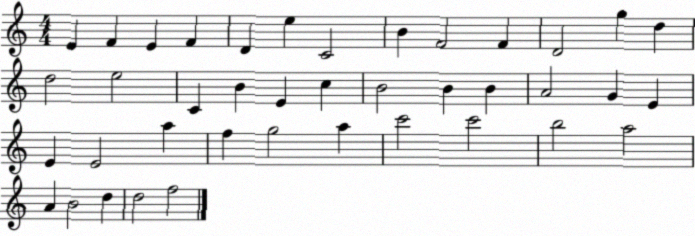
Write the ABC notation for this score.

X:1
T:
M:4/4
L:1/8
K:C
E2 F2 E2 F2 | D2 e2 C4 | B2 F4 F2 | D4 g2 d2 |
d4 e4 | C2 B2 E2 c2 | B4 B2 B2 | A4 G2 E2 |
E2 E4 a2 | f2 g4 a2 | c'4 c'4 | b4 a4 |
A2 B4 d2 | d4 f4 |]